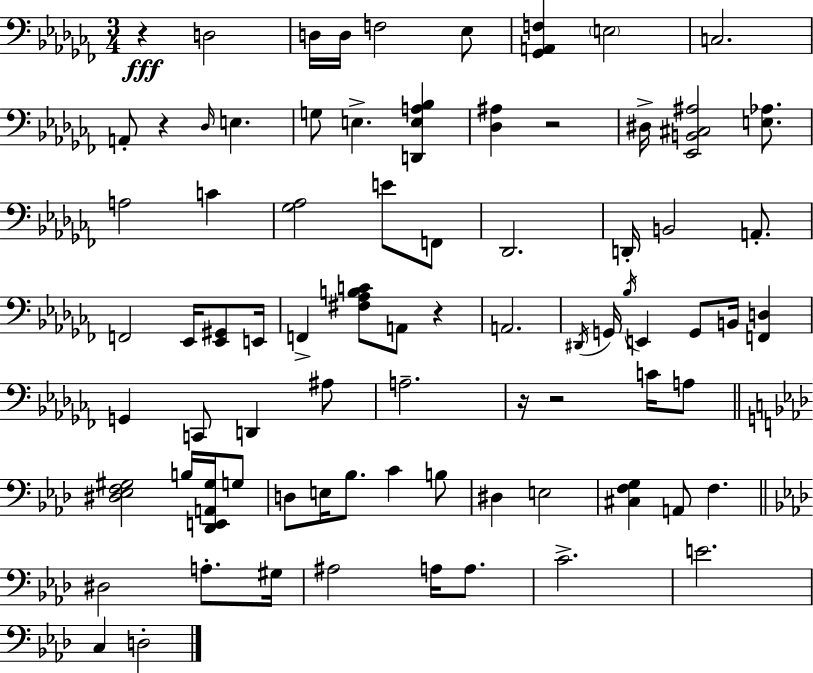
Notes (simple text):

R/q D3/h D3/s D3/s F3/h Eb3/e [Gb2,A2,F3]/q E3/h C3/h. A2/e R/q {Db3/s} E3/q. G3/e E3/q. [D2,E3,A3,Bb3]/q [Db3,A#3]/q R/h D#3/s [Eb2,B2,C#3,A#3]/h [E3,Ab3]/e. A3/h C4/q [Gb3,Ab3]/h E4/e F2/e Db2/h. D2/s B2/h A2/e. F2/h Eb2/s [Eb2,G#2]/e E2/s F2/q [F#3,Ab3,B3,C4]/e A2/e R/q A2/h. {D#2/s} G2/s {Bb3/s} E2/q G2/e B2/s [F2,D3]/q G2/q C2/e D2/q A#3/e A3/h. R/s R/h C4/s A3/e [D#3,Eb3,F3,G#3]/h B3/s [Db2,E2,A2,G#3]/s G3/e D3/e E3/s Bb3/e. C4/q B3/e D#3/q E3/h [C#3,F3,G3]/q A2/e F3/q. D#3/h A3/e. G#3/s A#3/h A3/s A3/e. C4/h. E4/h. C3/q D3/h